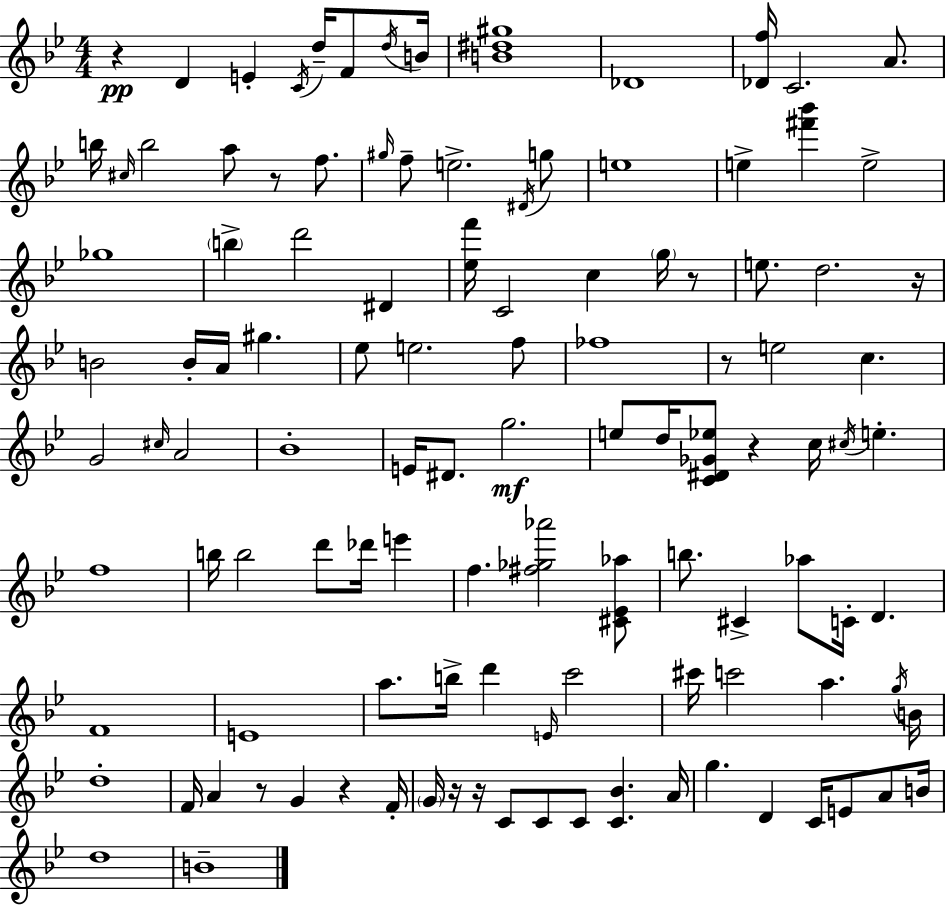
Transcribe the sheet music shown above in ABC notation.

X:1
T:
M:4/4
L:1/8
K:Bb
!pp!z2 D2 .=E2 {/C/2} !tenuto!d/2 F {/d/2} =B/2 | [=B^d^g]8 | _D8 | [_Df]/2 C6 A3/2 |
=b/2 {^c/2} =b4 a z f3/2 | {^g/2} !tenuto!f !accent!=e6 {/^D/2} =g | =e8 | !accent!=e2 [^f'b']2 !accent!=e4 |
_g8 | !accent!=b2 d'4 ^D2 | [ef']/2 C4 c2 g/2 z | =e3/2 d6 z/2 |
=B4 .=B/2 A/2 ^g3 | e =e6 f | _f8 | z =e4 c3 |
G4 {^c/2} A4 | .B8 | =E/2 ^D3/2 !mf!g6 | =e d/2 [C^D_G_e] z2 c/2 {/^c/2} .=e3 |
f8 | =b/2 =b4 d' _d'/2 =e'2 | f3 [^f_g_a']4 [^CE_a] | =b3/2 !accent!^C2 _a .=C/2 D3 |
F8 | =E8 | a3/2 !accent!=b/2 d'2 {=E/2} c'4 | ^c'/2 =c'4 a3 {/g/2} =B/2 |
.d8 | F/2 A2 z G2 z2 .F/2 | G/2 z/2 z/2 C C C [CB]3 A/2 | g3 D2 C/2 =E A =B/2 |
d8 | !tenuto!=B8 |]